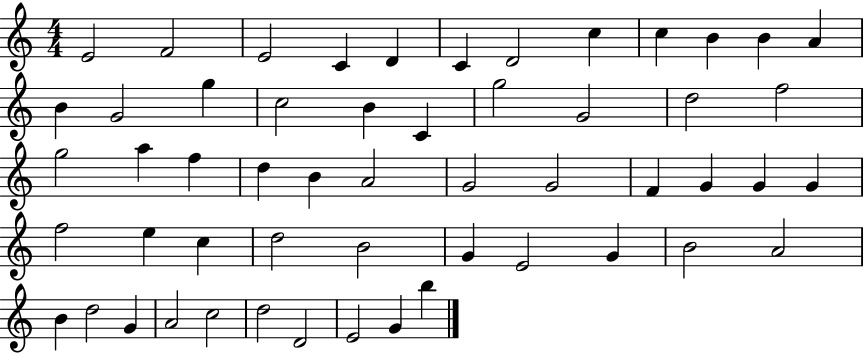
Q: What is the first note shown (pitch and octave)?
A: E4